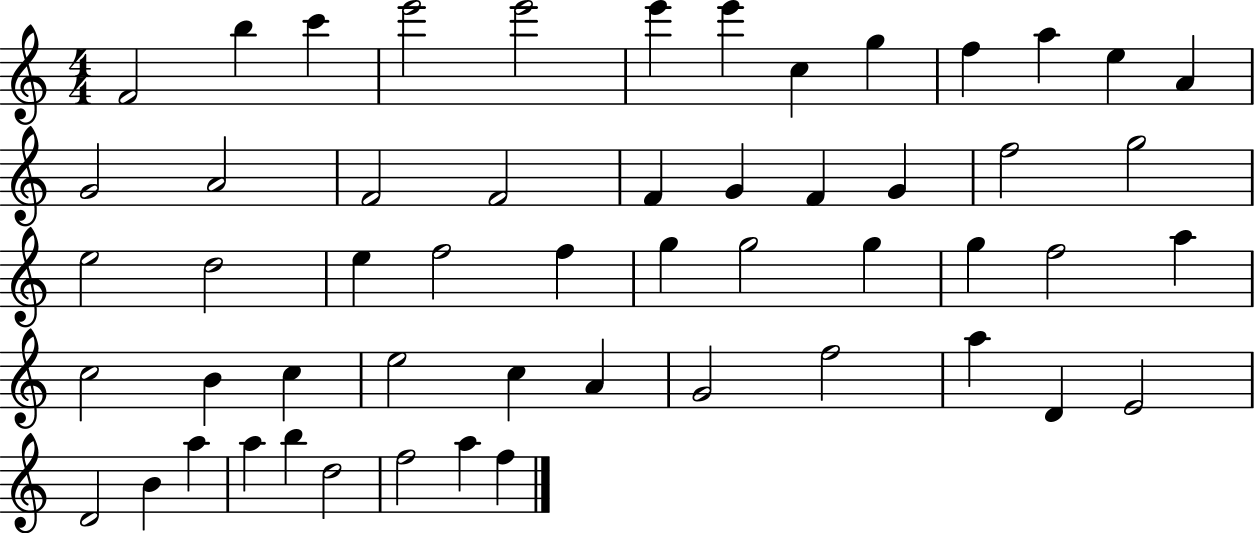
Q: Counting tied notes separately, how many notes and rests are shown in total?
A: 54